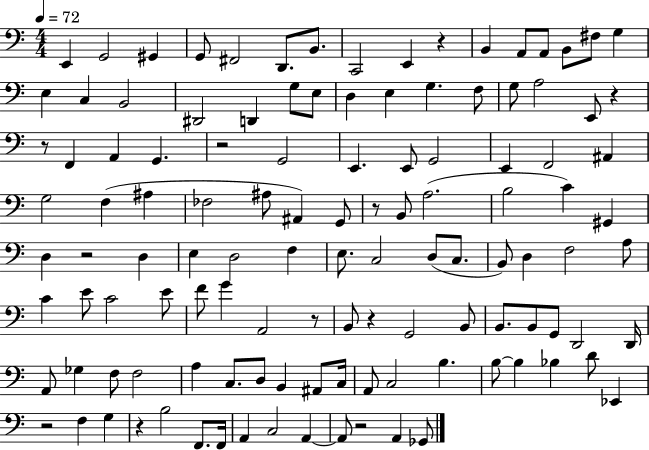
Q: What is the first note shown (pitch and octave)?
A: E2